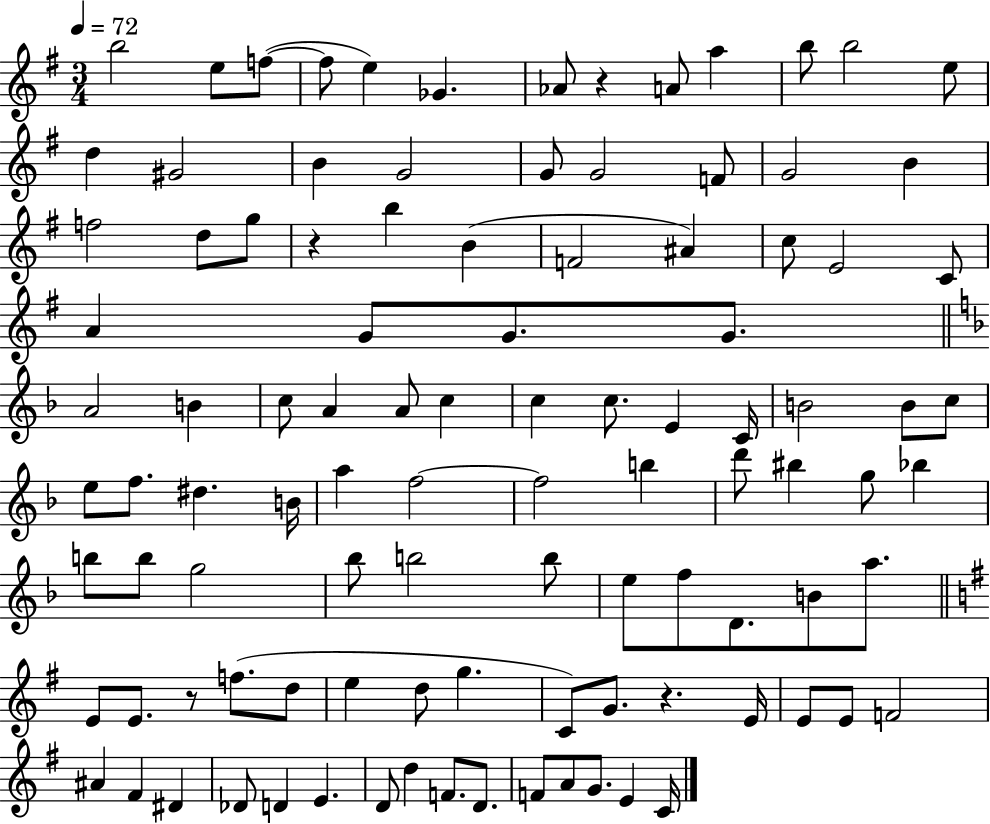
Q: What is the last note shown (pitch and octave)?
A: C4